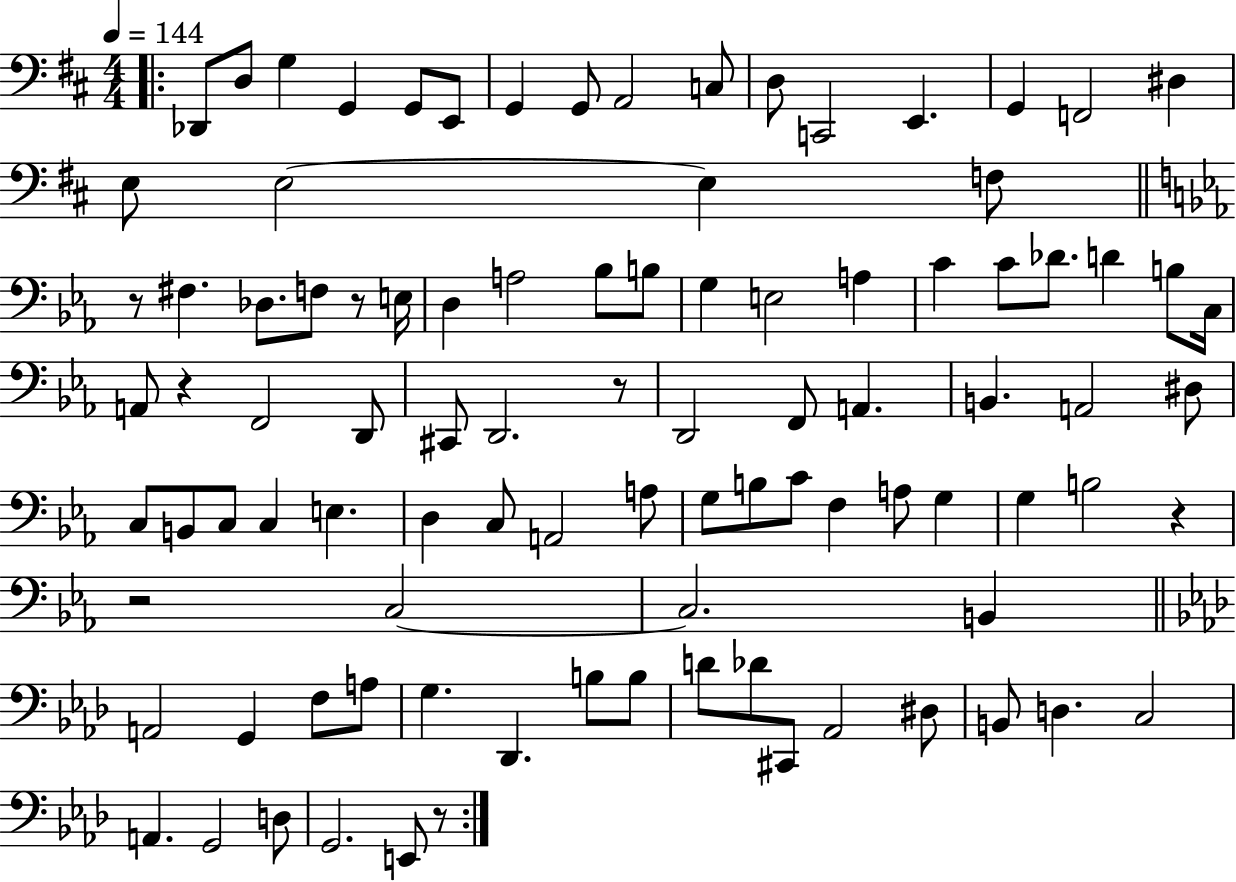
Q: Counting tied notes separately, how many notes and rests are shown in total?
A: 96